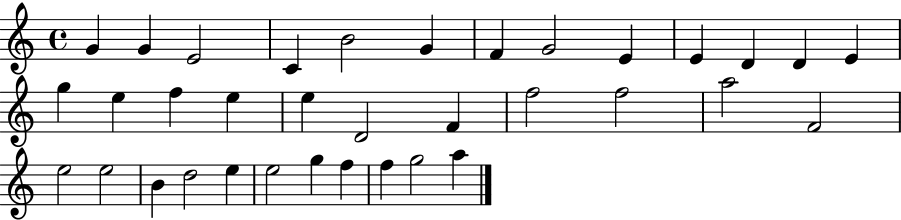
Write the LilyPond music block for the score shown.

{
  \clef treble
  \time 4/4
  \defaultTimeSignature
  \key c \major
  g'4 g'4 e'2 | c'4 b'2 g'4 | f'4 g'2 e'4 | e'4 d'4 d'4 e'4 | \break g''4 e''4 f''4 e''4 | e''4 d'2 f'4 | f''2 f''2 | a''2 f'2 | \break e''2 e''2 | b'4 d''2 e''4 | e''2 g''4 f''4 | f''4 g''2 a''4 | \break \bar "|."
}